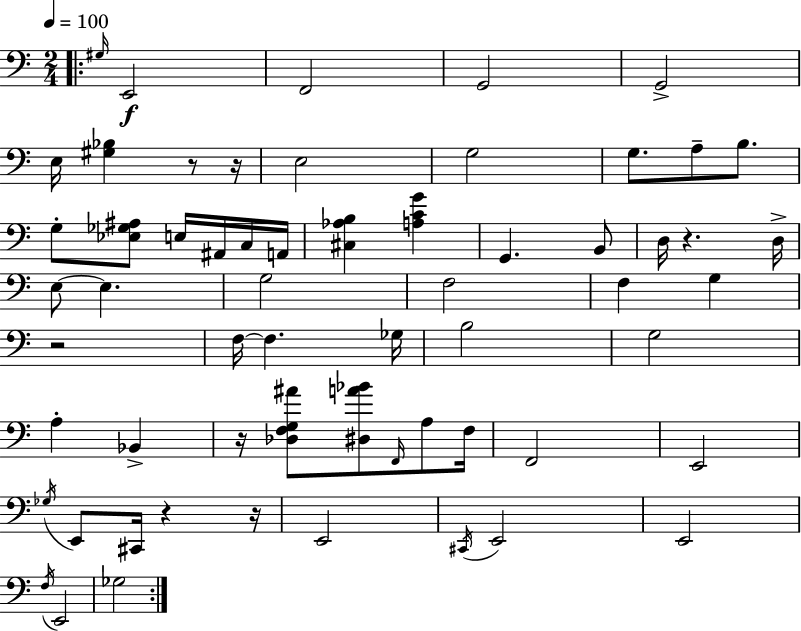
{
  \clef bass
  \numericTimeSignature
  \time 2/4
  \key a \minor
  \tempo 4 = 100
  \repeat volta 2 { \bar ".|:" \grace { gis16 }\f e,2 | f,2 | g,2 | g,2-> | \break e16 <gis bes>4 r8 r16 | e2 | g2 | g8. a8-- b8. | \break g8-. <ees ges ais>8 e16 ais,16 c16 a,16 | <cis aes b>4 <a c' g'>4 | g,4. b,8 | d16 r4. d16-> | \break e8~ e4. | g2 | f2 | f4 g4 | \break r2 | f16~ f4. ges16 | b2 | g2 | \break a4-. bes,4-> | r16 <des f g ais'>8 <dis a' bes'>8 \grace { f,16 } a8 f16 | f,2 | e,2 | \break \acciaccatura { ges16 } e,8 cis,16 r4 r16 | e,2 | \acciaccatura { cis,16 } e,2 | e,2 | \break \acciaccatura { f16 } e,2 | ges2 | }
}